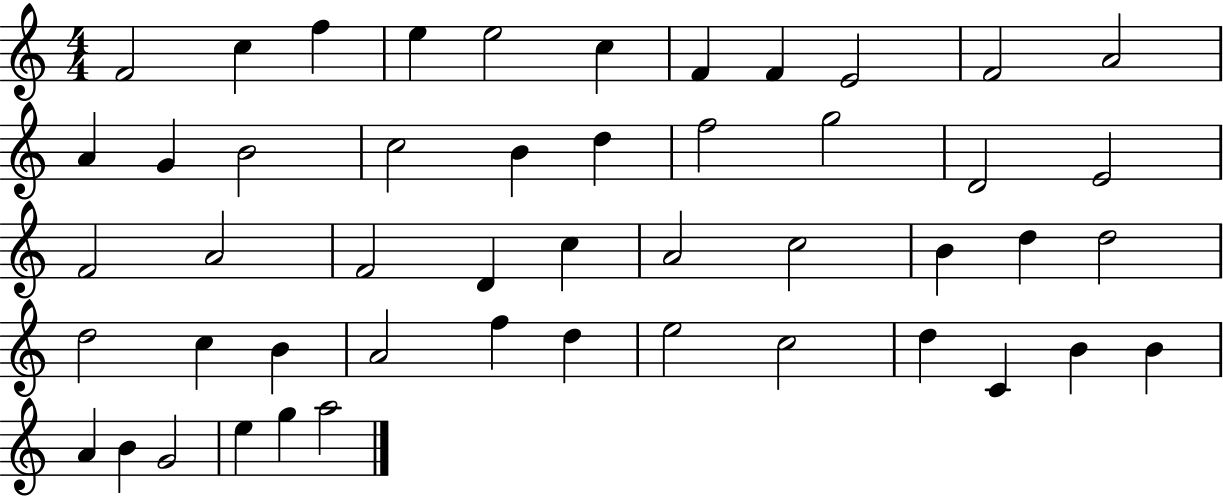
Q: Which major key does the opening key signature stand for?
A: C major